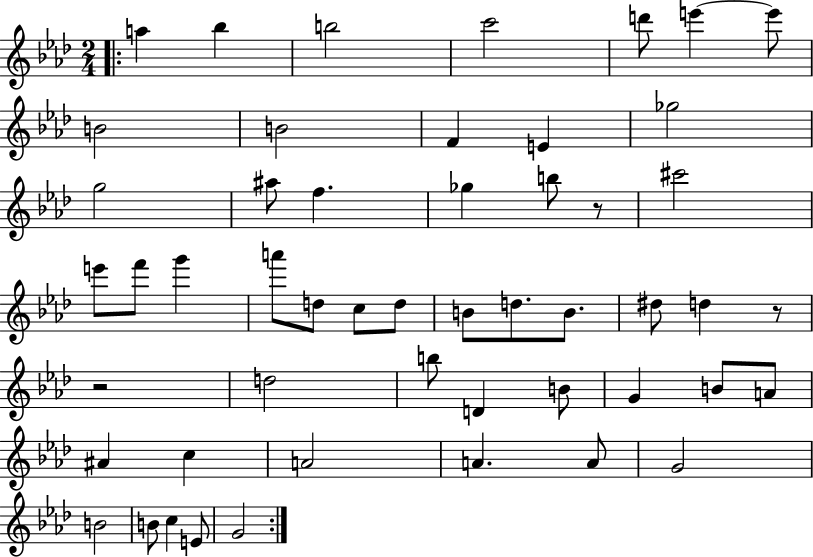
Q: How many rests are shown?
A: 3